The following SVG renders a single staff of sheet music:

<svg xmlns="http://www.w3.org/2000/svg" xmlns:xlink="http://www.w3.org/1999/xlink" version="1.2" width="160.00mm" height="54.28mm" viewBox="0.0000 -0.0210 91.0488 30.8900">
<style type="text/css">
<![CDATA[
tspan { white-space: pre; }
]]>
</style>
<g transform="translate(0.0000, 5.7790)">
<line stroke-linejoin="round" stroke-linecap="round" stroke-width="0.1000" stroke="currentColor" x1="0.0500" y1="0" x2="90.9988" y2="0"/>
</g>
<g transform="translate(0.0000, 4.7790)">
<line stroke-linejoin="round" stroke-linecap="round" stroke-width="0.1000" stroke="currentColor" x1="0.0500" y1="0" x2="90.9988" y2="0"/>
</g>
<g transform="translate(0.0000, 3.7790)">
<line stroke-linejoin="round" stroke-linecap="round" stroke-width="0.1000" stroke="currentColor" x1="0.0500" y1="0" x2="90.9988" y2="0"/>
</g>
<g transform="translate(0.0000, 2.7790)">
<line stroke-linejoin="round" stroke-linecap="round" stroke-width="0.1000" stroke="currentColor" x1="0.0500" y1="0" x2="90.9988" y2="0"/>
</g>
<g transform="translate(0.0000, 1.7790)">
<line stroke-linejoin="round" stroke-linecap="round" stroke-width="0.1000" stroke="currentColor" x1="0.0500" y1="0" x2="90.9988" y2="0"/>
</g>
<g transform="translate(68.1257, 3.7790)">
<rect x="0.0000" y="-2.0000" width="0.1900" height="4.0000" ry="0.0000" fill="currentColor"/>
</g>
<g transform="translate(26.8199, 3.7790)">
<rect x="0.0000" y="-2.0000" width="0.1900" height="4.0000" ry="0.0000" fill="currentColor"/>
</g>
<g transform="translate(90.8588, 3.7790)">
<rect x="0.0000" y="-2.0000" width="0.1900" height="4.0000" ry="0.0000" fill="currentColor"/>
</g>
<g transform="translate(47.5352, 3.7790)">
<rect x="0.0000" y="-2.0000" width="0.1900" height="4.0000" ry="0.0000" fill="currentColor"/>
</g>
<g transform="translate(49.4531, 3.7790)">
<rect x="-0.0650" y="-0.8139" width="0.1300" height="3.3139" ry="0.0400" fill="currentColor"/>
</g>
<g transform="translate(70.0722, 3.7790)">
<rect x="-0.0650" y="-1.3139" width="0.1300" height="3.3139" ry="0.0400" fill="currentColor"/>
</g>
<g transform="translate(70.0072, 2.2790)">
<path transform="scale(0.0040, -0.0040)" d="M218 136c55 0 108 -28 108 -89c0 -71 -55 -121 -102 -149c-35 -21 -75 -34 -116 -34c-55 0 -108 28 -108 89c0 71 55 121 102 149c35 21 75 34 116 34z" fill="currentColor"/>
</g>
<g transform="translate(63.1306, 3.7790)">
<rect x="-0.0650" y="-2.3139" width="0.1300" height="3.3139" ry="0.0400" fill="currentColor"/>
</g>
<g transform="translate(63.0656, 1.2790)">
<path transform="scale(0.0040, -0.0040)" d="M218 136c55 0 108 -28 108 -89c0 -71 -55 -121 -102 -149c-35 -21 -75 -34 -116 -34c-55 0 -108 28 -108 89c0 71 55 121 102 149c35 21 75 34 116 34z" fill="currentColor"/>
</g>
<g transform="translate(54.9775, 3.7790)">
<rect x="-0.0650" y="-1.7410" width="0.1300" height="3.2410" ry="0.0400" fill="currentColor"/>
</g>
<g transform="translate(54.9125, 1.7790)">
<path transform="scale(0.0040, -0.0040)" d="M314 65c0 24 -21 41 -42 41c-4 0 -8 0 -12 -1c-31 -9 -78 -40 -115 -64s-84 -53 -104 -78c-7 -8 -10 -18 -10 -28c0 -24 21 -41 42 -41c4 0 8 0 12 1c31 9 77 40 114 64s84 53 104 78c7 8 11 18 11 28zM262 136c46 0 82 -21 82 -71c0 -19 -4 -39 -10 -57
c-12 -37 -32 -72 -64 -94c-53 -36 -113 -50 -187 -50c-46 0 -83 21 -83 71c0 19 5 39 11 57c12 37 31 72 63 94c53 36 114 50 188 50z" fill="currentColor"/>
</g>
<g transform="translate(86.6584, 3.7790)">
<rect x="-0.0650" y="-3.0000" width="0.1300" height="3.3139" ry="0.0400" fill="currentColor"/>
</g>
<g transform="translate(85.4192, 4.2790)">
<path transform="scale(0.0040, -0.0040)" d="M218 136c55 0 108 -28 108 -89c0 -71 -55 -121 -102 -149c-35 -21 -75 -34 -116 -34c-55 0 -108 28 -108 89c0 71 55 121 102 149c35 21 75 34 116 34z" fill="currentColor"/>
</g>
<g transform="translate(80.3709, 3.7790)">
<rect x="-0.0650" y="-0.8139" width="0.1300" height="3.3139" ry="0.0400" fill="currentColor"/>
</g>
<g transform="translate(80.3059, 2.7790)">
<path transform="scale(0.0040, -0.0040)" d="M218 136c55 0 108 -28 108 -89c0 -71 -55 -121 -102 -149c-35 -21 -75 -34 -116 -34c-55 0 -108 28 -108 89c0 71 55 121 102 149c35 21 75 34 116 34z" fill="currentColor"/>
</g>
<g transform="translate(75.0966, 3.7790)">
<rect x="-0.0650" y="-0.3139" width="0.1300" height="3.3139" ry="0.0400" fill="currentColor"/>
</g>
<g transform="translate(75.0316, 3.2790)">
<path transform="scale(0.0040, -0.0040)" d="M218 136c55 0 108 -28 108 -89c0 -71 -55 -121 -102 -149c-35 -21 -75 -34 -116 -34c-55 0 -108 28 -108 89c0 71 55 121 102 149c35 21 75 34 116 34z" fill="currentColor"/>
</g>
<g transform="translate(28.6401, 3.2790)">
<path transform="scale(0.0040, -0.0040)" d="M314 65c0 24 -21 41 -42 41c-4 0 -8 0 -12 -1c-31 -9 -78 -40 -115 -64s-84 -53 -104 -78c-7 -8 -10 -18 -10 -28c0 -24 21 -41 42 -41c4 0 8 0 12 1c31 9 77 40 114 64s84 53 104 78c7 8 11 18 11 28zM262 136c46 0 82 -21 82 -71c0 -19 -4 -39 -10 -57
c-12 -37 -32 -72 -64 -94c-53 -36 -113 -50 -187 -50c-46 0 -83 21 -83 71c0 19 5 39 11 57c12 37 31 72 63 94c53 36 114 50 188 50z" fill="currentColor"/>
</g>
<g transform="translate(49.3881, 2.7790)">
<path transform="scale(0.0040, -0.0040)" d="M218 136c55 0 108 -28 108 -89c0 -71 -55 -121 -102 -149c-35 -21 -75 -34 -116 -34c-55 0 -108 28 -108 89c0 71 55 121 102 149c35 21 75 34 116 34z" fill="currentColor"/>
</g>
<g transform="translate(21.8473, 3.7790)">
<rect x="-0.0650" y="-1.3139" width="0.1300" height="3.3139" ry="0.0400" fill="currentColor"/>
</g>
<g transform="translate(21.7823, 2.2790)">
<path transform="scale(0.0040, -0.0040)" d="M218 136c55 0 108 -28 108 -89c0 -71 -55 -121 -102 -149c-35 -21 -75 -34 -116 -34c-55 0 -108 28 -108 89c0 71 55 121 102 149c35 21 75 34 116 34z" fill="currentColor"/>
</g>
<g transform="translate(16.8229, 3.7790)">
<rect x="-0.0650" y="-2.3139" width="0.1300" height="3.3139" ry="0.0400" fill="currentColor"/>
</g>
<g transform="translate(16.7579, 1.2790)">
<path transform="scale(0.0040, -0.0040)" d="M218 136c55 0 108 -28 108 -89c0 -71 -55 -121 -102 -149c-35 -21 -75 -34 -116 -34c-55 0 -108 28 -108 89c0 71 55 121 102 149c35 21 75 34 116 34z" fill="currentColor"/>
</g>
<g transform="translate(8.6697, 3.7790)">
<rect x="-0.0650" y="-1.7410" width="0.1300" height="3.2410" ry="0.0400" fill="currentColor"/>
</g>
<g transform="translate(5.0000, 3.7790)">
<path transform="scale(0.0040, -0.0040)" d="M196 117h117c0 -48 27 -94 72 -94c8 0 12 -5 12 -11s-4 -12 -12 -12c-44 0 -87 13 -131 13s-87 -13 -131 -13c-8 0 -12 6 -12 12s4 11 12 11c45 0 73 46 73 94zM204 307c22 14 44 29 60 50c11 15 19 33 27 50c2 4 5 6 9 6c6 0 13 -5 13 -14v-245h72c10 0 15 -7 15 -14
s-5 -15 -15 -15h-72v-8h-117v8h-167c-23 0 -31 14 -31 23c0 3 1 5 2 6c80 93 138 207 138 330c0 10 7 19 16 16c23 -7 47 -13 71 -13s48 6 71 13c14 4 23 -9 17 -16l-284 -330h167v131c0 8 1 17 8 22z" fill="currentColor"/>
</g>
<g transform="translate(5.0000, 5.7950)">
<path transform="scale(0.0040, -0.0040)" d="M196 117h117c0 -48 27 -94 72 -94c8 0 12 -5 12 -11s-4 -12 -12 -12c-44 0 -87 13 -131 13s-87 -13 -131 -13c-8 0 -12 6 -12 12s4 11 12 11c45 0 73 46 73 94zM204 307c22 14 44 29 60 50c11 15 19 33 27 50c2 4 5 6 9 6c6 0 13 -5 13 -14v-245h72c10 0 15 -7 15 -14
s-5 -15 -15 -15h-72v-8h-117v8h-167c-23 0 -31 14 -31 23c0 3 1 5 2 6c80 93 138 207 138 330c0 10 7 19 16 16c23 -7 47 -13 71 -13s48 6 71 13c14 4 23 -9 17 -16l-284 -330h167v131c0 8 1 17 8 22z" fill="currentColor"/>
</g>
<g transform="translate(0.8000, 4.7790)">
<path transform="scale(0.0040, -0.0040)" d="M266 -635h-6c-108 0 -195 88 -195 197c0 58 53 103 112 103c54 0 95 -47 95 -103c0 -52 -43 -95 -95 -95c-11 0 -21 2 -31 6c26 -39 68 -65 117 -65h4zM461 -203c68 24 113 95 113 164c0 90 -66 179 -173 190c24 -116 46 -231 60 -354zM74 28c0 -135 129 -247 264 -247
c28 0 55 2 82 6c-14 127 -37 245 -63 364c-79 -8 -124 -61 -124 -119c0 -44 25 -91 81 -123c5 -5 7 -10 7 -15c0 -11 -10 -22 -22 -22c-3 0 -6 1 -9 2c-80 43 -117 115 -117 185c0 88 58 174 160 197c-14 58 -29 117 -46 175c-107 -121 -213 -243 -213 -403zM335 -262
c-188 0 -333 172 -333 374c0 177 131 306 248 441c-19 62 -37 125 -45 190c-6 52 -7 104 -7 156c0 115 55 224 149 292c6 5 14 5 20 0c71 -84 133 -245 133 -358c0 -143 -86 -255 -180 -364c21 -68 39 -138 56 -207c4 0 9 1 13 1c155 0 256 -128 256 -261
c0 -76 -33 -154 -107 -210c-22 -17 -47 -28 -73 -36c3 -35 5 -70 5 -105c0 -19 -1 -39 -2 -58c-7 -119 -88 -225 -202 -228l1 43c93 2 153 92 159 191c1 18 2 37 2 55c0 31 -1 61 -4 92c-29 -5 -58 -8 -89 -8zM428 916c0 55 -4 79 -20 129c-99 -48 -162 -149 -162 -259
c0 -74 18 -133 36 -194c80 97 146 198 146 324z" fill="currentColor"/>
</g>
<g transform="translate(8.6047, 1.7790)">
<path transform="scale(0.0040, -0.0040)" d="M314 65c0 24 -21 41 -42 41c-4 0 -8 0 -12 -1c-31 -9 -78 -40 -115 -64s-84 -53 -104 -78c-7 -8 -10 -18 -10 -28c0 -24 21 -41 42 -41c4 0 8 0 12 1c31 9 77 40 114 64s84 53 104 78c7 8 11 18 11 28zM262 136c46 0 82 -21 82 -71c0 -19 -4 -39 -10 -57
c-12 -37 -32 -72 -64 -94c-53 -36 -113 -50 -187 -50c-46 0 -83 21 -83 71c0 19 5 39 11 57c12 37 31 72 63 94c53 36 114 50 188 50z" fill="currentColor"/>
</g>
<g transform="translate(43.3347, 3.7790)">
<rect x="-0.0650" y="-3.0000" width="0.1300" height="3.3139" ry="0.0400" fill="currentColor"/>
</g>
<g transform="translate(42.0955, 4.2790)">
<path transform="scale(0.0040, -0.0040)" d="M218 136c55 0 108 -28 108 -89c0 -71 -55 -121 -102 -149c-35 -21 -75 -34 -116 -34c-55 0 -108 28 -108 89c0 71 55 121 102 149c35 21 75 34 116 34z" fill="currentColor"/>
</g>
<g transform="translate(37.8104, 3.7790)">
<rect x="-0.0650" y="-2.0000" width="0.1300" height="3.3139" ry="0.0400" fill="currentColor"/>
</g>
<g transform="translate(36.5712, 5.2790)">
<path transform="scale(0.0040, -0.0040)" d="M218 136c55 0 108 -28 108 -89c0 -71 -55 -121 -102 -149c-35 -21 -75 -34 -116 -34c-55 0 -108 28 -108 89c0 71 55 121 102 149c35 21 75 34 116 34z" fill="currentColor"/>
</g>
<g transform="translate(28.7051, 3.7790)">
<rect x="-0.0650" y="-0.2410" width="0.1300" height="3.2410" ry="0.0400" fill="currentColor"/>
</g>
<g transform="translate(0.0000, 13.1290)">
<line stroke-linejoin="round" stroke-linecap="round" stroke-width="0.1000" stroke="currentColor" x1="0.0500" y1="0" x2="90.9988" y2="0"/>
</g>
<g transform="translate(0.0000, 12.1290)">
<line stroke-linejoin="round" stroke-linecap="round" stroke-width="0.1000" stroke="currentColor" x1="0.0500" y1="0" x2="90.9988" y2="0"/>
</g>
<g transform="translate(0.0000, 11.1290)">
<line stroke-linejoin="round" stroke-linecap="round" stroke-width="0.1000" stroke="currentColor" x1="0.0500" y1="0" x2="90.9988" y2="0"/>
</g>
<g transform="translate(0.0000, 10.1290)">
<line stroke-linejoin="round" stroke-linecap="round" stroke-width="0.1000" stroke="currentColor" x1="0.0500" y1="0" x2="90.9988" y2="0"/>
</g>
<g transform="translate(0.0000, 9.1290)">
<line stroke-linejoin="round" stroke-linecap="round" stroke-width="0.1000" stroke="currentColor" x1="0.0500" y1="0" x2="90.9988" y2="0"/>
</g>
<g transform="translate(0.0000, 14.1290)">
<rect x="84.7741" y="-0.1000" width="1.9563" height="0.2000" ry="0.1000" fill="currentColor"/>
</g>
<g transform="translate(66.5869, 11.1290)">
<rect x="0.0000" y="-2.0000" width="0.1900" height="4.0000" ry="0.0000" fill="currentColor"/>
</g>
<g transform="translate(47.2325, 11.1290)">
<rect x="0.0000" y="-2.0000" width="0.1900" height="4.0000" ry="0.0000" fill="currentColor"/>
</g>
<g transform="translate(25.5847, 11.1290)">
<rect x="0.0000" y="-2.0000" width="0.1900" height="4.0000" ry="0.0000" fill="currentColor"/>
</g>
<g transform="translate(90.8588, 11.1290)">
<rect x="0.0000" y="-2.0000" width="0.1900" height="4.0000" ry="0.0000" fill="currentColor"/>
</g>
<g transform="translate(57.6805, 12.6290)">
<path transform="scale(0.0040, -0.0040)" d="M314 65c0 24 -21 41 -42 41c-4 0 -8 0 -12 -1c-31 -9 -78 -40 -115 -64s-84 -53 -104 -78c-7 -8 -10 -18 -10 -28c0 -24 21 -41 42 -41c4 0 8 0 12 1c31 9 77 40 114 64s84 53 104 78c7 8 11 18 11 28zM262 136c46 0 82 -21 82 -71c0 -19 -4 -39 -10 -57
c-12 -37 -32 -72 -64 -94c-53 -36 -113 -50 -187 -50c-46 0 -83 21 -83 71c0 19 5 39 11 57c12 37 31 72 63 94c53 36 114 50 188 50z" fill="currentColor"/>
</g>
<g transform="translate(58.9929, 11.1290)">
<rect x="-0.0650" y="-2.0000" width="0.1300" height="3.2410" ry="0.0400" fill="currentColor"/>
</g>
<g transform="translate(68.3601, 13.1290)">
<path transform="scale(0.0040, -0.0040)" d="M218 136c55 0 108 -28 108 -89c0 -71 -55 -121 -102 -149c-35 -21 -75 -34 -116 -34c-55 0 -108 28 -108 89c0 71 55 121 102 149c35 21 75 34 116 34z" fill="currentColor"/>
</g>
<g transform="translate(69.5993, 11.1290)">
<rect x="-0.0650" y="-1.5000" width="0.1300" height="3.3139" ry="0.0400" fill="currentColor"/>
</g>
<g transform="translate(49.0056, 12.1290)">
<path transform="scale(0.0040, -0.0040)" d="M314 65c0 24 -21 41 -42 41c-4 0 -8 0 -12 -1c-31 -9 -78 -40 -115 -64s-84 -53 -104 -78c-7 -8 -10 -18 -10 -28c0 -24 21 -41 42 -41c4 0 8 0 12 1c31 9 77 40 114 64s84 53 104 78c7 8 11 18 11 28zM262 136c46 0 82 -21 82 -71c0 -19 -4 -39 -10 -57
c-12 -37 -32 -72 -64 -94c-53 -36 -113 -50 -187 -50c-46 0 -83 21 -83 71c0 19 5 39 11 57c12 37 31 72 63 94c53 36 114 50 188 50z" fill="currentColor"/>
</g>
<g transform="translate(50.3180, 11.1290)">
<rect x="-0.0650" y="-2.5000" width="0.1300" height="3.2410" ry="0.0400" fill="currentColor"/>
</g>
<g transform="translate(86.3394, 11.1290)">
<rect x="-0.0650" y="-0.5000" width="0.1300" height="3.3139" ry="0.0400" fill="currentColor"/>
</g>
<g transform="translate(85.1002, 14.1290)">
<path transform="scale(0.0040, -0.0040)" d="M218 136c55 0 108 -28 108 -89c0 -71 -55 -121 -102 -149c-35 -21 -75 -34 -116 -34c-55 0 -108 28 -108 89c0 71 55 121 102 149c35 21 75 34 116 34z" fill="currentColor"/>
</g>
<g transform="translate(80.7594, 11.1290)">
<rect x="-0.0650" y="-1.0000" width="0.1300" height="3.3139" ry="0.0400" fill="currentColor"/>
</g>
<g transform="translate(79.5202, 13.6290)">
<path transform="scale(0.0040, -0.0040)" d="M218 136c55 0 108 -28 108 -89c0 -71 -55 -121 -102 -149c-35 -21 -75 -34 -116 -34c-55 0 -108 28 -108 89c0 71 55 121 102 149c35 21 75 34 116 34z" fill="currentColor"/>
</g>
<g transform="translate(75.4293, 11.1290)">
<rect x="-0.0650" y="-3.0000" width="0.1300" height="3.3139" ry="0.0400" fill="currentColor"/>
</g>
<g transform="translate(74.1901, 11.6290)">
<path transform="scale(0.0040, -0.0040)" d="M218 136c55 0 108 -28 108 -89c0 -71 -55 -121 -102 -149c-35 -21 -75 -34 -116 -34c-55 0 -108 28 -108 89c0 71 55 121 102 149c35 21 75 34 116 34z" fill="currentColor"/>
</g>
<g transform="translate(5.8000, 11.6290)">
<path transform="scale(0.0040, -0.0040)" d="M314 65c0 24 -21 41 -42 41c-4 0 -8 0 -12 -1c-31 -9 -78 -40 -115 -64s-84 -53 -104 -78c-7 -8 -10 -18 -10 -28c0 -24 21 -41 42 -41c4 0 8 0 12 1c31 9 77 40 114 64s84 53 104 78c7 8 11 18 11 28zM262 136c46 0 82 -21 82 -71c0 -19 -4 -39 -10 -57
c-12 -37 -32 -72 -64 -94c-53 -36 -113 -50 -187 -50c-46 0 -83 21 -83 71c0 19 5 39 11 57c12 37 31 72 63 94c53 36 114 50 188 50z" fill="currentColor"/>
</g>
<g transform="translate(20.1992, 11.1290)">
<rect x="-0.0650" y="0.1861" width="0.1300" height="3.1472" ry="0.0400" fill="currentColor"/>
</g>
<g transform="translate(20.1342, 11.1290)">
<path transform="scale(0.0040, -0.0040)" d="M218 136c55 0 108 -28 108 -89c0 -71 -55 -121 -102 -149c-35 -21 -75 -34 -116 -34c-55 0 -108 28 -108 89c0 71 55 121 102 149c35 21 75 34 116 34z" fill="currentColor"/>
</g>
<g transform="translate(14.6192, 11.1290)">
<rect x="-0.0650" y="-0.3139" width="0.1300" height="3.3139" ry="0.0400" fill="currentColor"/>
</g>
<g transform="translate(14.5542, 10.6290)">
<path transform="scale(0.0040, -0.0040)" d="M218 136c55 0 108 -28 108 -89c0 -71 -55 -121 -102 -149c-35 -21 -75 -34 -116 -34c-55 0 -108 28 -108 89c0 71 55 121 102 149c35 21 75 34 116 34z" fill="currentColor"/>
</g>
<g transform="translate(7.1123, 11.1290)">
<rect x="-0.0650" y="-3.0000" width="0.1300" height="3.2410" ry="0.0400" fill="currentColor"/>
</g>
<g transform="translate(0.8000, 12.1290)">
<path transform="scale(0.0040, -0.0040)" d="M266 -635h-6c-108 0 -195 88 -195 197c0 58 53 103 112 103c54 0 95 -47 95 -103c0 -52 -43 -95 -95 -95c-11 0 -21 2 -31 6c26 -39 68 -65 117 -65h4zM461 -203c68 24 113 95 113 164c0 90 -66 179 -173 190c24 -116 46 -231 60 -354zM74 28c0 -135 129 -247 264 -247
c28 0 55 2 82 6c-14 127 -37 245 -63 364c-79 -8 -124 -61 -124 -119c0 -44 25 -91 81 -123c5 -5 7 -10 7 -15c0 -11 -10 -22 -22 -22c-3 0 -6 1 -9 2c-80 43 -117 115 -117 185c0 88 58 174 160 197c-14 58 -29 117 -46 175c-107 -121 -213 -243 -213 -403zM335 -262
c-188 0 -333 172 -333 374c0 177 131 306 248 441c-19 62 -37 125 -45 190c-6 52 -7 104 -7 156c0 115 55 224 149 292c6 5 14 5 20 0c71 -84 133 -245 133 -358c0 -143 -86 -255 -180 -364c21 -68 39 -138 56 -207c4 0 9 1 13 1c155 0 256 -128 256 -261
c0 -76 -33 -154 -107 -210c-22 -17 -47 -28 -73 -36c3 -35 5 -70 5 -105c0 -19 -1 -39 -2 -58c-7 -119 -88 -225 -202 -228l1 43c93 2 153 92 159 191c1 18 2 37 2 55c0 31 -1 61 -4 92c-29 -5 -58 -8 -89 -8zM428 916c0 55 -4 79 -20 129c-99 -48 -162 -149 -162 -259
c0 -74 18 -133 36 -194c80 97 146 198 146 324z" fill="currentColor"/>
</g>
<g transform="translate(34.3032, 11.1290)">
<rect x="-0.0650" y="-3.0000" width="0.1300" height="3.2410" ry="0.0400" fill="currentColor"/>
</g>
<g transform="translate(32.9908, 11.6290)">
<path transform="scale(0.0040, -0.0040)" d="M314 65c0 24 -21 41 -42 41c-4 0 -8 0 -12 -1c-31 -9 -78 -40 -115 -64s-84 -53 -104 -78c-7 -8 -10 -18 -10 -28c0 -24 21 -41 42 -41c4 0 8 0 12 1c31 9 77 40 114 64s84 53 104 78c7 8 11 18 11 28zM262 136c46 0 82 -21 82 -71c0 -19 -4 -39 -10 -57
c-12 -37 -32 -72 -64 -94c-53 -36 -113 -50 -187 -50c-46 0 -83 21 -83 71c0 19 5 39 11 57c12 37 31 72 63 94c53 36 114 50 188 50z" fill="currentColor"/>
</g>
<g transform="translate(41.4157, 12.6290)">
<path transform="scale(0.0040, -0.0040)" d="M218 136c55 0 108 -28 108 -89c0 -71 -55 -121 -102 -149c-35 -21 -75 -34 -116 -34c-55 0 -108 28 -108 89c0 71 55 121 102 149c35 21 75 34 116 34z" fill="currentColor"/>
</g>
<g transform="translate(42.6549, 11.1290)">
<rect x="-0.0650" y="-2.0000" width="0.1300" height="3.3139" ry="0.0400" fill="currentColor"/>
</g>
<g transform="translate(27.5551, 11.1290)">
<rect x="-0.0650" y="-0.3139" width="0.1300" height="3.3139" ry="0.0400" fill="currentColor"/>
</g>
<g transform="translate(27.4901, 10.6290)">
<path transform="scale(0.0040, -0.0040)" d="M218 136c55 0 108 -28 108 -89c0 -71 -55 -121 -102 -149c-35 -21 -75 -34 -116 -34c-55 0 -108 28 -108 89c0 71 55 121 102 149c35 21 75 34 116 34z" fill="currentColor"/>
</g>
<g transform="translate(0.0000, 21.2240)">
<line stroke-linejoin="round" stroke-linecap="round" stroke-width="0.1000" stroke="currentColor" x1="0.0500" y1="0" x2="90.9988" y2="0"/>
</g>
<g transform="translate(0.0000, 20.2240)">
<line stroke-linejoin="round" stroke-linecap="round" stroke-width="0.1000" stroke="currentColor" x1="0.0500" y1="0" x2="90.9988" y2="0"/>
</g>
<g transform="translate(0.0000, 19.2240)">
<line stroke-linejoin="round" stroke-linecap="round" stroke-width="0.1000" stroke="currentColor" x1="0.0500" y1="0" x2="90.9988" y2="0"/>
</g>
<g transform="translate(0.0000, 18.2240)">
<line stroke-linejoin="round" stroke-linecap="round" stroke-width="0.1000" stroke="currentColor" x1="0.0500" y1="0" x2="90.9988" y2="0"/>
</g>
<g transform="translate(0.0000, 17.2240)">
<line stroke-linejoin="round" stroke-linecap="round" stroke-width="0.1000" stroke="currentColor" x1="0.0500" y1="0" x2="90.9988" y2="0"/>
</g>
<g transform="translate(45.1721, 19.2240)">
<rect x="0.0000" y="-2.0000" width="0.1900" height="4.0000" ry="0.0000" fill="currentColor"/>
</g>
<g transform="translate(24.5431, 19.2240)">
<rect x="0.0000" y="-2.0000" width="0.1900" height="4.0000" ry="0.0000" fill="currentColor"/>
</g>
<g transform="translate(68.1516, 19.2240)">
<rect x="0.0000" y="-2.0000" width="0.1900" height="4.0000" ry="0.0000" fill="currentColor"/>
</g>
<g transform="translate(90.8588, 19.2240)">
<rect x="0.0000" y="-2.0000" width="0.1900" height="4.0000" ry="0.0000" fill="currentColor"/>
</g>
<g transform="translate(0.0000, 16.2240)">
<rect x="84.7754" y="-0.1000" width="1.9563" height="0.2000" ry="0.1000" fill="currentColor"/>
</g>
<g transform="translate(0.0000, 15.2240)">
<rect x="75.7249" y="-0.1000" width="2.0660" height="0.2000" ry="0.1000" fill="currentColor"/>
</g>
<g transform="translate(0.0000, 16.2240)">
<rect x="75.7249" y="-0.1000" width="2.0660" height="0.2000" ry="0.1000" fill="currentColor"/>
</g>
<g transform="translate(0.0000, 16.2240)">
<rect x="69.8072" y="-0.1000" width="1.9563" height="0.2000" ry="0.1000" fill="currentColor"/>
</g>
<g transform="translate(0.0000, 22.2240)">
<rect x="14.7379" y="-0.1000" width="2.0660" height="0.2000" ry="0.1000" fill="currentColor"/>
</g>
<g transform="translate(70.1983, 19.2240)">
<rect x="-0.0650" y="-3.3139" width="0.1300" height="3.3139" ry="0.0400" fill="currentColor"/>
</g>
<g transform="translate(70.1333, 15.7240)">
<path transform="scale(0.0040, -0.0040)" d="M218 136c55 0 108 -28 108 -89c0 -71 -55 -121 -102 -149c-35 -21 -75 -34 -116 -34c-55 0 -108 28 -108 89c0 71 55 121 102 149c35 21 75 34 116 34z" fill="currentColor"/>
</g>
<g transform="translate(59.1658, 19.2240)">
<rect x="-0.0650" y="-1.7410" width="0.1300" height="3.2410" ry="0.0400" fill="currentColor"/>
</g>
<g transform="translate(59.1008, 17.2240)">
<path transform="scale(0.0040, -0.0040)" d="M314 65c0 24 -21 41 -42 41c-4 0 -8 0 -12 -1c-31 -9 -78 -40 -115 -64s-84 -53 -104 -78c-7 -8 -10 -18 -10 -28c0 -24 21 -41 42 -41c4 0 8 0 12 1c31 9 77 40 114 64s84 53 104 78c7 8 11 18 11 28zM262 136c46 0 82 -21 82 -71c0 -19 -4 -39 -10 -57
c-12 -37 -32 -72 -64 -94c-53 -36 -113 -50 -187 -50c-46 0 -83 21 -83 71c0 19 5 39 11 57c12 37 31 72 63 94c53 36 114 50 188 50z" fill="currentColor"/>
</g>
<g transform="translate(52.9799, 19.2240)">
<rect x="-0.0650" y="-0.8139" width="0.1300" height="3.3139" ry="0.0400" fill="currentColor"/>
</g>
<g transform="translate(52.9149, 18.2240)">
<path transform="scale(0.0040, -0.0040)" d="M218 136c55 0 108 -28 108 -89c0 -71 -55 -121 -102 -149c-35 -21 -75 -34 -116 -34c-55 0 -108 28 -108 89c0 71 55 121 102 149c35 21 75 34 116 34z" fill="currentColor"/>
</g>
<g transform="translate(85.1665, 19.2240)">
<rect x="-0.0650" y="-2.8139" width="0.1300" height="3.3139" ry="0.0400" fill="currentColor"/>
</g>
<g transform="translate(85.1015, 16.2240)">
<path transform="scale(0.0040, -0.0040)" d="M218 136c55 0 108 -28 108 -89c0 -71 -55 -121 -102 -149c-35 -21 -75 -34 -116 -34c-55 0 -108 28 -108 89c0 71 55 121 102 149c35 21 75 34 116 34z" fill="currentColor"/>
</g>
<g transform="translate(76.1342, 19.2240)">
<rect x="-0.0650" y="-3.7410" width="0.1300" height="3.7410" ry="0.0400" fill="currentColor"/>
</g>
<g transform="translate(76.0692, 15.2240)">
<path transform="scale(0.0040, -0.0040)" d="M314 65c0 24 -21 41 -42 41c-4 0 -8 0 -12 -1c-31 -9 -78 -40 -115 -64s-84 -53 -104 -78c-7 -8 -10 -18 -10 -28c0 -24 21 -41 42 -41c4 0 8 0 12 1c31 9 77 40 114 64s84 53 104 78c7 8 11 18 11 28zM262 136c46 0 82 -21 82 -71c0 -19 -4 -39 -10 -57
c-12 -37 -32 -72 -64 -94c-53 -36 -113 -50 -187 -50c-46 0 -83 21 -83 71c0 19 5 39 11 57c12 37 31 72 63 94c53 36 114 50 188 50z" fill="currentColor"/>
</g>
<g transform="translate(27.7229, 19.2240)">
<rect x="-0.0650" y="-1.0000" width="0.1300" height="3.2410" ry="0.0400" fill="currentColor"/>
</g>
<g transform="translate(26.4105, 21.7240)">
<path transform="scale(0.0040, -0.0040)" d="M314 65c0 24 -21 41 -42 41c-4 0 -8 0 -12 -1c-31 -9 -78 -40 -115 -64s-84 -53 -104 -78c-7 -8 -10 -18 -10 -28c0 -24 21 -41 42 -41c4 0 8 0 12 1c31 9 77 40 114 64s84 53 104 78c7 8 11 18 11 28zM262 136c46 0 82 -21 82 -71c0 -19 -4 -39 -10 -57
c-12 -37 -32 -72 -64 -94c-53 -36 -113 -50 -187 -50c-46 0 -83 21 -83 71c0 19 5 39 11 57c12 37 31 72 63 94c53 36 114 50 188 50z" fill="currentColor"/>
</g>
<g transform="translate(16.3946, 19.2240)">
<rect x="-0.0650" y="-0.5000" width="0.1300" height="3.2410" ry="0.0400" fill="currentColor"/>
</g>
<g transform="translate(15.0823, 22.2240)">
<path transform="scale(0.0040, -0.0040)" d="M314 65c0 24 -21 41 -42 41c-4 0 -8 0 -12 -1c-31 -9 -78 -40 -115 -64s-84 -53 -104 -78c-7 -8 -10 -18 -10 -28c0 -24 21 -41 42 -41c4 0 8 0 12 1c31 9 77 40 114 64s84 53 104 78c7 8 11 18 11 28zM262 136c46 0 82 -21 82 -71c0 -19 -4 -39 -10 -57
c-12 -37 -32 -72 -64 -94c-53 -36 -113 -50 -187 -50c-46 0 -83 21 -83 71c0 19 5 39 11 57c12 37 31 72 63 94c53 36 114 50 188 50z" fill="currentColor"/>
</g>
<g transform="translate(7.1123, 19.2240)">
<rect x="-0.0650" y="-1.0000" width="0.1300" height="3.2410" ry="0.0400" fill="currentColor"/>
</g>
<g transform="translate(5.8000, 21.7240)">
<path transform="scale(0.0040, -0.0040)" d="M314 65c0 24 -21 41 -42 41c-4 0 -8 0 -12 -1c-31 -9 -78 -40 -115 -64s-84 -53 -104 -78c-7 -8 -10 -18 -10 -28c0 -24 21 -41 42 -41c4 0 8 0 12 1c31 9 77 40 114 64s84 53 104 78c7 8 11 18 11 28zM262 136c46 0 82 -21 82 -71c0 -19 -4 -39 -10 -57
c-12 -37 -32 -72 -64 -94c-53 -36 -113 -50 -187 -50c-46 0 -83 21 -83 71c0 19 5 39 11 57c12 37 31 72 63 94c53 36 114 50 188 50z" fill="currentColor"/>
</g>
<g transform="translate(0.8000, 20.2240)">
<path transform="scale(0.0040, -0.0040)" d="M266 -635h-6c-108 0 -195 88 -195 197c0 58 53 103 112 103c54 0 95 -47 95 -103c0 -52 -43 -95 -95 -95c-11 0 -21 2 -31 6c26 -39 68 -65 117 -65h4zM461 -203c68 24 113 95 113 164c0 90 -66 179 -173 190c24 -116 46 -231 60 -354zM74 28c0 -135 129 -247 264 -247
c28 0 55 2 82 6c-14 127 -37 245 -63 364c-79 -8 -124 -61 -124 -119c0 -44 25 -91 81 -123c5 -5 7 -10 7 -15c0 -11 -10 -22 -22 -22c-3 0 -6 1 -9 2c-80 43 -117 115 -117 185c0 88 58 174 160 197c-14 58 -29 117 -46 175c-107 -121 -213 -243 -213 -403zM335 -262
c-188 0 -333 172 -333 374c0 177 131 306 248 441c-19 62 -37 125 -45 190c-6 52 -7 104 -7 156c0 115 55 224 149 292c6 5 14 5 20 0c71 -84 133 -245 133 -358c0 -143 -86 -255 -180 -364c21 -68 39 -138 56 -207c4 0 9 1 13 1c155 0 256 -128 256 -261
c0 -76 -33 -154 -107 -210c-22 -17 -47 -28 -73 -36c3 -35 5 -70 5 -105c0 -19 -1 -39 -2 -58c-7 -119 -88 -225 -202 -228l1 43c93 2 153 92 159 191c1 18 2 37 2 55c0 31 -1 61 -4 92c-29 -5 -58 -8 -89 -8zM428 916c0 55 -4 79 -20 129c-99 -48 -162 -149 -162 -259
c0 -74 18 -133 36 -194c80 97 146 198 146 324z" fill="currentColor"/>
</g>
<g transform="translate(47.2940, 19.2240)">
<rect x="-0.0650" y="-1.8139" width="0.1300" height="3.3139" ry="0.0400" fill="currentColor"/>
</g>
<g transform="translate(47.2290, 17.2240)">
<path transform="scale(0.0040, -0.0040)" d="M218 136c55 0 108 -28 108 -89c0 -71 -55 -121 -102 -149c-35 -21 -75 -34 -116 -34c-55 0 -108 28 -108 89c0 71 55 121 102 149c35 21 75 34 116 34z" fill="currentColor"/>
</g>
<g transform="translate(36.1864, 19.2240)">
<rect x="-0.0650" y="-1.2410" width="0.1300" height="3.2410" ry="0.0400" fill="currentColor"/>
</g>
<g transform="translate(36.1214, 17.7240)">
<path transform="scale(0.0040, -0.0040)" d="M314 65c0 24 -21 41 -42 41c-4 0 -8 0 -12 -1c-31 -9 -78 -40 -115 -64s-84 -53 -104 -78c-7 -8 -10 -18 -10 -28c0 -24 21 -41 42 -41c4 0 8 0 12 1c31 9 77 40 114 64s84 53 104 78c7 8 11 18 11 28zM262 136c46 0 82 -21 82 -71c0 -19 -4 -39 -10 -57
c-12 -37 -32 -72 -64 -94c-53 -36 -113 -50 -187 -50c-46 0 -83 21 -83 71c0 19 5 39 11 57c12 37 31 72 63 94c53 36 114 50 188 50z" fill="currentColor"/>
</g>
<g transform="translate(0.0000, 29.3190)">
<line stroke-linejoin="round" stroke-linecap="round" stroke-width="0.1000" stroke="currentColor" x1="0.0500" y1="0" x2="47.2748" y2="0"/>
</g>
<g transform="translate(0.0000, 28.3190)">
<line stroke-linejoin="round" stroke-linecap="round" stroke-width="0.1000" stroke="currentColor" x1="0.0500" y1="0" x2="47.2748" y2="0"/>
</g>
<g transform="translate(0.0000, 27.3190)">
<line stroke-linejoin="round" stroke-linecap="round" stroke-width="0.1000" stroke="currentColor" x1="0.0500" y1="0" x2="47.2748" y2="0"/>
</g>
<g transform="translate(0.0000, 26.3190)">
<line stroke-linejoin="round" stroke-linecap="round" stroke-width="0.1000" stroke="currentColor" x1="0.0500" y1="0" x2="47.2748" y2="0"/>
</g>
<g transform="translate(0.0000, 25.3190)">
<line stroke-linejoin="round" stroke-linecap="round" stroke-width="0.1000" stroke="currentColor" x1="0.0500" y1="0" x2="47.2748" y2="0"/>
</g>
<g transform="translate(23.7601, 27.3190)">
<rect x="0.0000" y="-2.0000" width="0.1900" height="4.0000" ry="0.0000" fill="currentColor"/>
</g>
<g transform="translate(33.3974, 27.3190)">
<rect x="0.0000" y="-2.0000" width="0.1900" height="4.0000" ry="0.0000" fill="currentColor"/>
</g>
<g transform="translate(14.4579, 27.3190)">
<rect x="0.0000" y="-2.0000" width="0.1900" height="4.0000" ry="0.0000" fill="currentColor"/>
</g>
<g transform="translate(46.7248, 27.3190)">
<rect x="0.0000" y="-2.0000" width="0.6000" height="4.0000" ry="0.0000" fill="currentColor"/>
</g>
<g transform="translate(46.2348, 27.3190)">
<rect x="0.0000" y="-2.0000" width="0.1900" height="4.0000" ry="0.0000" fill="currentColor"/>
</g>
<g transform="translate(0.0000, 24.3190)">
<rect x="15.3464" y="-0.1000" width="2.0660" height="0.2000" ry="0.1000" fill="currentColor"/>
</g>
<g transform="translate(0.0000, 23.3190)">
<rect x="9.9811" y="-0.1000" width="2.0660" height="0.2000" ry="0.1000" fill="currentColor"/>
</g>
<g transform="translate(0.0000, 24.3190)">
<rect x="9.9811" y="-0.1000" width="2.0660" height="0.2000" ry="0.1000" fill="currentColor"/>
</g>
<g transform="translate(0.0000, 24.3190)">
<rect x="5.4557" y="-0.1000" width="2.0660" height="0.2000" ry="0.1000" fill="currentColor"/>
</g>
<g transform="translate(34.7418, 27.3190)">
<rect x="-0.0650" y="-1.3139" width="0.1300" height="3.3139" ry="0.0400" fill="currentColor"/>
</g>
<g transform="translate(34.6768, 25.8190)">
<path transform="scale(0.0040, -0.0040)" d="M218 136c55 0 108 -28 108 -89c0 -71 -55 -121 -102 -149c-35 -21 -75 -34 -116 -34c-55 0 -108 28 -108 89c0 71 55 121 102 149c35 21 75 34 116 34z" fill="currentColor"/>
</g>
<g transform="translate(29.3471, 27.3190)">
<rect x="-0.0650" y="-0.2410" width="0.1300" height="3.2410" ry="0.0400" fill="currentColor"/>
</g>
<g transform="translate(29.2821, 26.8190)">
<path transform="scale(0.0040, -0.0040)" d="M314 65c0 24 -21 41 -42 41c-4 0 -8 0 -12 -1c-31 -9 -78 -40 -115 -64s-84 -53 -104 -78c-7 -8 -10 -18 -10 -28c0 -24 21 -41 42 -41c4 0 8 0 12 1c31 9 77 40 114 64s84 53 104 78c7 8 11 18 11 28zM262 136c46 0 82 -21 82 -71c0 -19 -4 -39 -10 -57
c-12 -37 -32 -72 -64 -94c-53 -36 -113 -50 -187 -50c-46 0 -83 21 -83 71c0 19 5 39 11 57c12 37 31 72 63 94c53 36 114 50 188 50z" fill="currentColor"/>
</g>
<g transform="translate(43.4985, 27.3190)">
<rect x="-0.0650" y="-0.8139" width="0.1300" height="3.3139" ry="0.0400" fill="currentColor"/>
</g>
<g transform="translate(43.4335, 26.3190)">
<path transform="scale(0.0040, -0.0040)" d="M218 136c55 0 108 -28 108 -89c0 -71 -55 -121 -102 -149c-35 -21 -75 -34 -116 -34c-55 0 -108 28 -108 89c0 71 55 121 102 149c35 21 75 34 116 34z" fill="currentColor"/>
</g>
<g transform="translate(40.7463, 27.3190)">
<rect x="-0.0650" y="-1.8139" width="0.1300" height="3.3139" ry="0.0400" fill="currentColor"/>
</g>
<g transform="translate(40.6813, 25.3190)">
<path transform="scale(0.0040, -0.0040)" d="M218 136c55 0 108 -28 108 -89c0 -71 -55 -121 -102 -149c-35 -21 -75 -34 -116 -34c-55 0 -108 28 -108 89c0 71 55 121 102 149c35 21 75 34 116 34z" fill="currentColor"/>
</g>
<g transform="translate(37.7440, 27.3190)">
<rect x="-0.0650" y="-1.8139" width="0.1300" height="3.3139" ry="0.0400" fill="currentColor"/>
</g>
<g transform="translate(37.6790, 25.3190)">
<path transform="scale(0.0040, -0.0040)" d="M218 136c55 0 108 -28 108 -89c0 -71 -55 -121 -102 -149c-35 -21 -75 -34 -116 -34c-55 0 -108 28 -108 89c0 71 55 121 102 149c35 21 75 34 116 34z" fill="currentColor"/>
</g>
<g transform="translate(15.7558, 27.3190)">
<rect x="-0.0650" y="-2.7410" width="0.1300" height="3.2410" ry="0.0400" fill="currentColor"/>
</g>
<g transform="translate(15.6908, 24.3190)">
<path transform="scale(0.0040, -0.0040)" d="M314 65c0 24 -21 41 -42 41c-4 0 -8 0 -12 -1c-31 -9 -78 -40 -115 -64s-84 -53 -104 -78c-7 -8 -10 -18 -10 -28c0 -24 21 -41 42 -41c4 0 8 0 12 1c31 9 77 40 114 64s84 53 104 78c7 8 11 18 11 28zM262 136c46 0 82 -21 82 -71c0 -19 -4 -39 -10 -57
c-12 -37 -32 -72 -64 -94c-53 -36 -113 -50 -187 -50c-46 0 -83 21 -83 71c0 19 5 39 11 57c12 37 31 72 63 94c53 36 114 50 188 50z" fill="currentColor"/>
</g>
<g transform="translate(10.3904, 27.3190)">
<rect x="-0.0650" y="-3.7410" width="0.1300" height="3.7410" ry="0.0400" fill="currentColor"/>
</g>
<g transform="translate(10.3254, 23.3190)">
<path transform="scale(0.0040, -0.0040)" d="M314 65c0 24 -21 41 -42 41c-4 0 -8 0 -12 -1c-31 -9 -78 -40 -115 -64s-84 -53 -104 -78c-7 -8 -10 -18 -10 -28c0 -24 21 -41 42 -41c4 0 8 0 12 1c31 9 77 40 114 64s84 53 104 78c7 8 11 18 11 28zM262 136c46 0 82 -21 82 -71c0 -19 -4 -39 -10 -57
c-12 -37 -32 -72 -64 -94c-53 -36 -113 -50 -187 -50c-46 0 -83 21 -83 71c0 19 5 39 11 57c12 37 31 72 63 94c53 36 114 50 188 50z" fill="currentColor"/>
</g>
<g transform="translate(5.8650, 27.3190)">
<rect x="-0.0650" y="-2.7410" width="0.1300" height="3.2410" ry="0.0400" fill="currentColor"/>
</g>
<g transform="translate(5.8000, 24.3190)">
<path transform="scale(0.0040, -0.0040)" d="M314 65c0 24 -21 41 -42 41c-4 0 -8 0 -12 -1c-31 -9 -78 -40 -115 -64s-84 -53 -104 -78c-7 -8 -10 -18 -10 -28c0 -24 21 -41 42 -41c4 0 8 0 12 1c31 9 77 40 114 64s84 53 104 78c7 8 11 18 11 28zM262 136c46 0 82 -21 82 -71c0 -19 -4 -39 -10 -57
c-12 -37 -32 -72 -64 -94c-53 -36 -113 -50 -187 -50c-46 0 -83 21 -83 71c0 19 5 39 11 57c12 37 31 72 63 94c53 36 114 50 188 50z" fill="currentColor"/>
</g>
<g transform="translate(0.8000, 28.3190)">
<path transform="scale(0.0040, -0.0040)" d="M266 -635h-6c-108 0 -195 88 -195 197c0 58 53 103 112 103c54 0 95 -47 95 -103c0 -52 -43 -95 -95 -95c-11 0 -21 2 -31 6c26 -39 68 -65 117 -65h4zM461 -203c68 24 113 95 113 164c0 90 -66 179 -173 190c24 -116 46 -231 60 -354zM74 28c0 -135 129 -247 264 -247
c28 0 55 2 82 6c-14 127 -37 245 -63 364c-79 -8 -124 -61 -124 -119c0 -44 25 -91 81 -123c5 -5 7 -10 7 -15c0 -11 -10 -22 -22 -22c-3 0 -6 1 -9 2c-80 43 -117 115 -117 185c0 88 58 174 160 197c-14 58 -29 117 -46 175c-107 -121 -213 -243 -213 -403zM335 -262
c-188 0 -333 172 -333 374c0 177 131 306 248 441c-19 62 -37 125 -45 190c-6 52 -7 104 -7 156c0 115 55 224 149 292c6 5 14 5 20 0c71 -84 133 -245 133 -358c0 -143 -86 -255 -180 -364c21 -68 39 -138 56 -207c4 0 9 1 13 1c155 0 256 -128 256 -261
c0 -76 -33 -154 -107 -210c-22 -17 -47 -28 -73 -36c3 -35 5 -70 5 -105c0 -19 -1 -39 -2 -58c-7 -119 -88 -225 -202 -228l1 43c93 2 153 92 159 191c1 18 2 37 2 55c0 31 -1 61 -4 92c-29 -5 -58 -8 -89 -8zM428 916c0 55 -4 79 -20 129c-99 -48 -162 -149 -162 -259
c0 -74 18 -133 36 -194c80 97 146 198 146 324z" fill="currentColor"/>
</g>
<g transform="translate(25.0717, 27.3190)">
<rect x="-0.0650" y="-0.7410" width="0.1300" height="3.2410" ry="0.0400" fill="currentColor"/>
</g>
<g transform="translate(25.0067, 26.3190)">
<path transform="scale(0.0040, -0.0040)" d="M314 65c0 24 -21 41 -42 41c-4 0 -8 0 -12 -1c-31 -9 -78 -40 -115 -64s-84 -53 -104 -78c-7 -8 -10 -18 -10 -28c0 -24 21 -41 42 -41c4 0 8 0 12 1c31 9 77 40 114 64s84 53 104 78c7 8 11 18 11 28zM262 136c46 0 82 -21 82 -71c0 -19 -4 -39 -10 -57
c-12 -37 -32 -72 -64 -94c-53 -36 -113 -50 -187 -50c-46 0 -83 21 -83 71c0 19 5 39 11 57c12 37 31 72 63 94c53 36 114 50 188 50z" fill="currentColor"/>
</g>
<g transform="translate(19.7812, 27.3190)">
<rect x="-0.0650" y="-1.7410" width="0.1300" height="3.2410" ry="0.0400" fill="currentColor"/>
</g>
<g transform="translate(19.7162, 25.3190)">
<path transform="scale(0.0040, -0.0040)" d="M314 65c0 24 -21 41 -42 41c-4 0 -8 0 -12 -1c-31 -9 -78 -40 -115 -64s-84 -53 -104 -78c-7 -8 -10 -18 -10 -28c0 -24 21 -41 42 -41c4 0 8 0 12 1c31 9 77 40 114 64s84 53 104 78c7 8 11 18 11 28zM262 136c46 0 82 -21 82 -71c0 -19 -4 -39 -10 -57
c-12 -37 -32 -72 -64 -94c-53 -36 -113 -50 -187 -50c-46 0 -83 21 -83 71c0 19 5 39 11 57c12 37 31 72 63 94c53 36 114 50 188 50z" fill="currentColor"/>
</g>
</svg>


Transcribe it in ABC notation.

X:1
T:
M:4/4
L:1/8
K:C
f4 g2 e2 | c4 F2 A2 | d2 f4 g2 | e2 c2 d2 A2 |
A4 c2 B2 | c2 A4 F2 | G4 F4 | E2 A2 D2 C2 |
D4 C4 | D4 e4 | f2 d2 f4 | b2 c'4 a2 |
a4 c'4 | a4 f4 | d4 c4 | e2 f2 f2 d2 |]